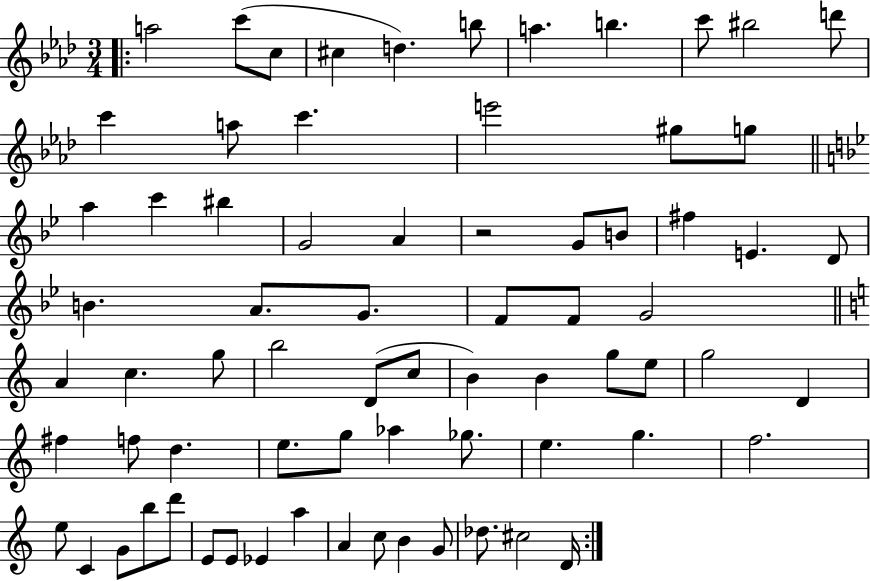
A5/h C6/e C5/e C#5/q D5/q. B5/e A5/q. B5/q. C6/e B#5/h D6/e C6/q A5/e C6/q. E6/h G#5/e G5/e A5/q C6/q B#5/q G4/h A4/q R/h G4/e B4/e F#5/q E4/q. D4/e B4/q. A4/e. G4/e. F4/e F4/e G4/h A4/q C5/q. G5/e B5/h D4/e C5/e B4/q B4/q G5/e E5/e G5/h D4/q F#5/q F5/e D5/q. E5/e. G5/e Ab5/q Gb5/e. E5/q. G5/q. F5/h. E5/e C4/q G4/e B5/e D6/e E4/e E4/e Eb4/q A5/q A4/q C5/e B4/q G4/e Db5/e. C#5/h D4/s